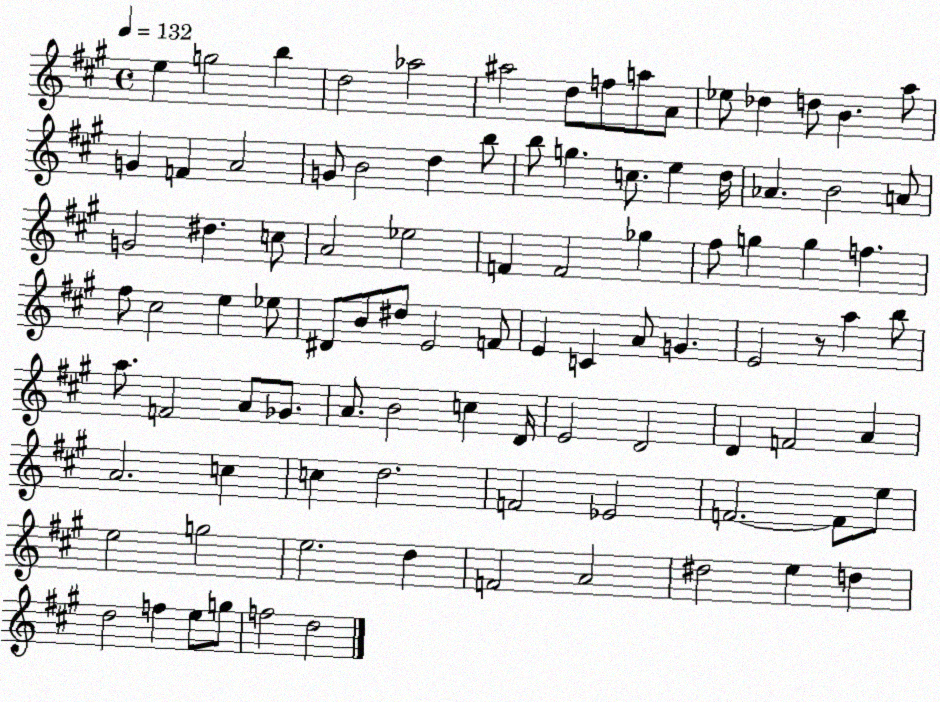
X:1
T:
M:C
L:1/8
Q:1/4=132
K:A
e2 =g4 b2 | d4 _a4 | ^a4 d =f =a =A | _e _d2 =d B3 a |
=G2 =F2 A4 | =G B4 d2 b | b =g3 =c3/2 e2 d/2 | _A3 B4 =A |
=G4 ^d3 =c | A4 _e4 | =F2 =F4 _g2 | f =g2 =g2 =f3 |
f c4 e2 _e | ^D B ^d E4 =F | E2 =C2 A =G3 | E4 z a2 b |
a3/2 =F4 A _G3/2 | A3/2 B4 =c2 D/2 | E4 D4 | D2 =F4 A2 |
A6 =c2 | =c2 d6 | =F4 _E4 | =F6- =F e |
e4 =g4 | e6 d2 | =F4 A4 | ^d4 e2 =d2 |
d4 =f2 e =g | =f4 d4 |]